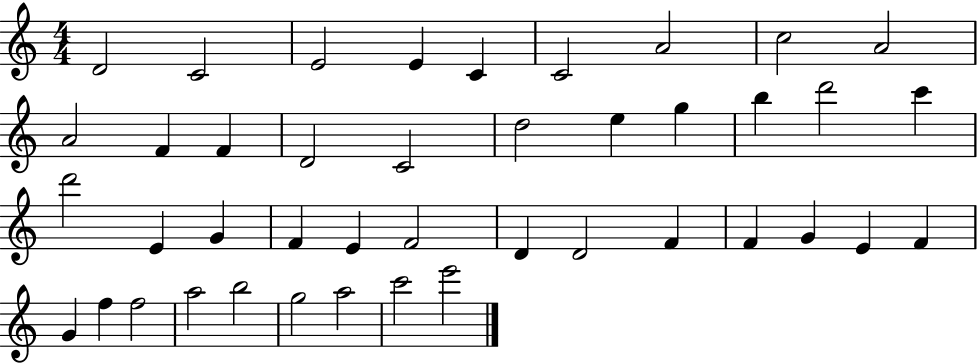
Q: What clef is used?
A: treble